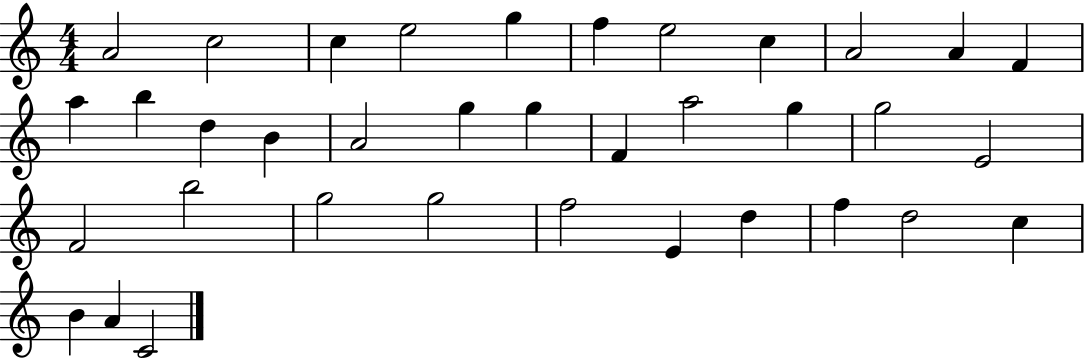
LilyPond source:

{
  \clef treble
  \numericTimeSignature
  \time 4/4
  \key c \major
  a'2 c''2 | c''4 e''2 g''4 | f''4 e''2 c''4 | a'2 a'4 f'4 | \break a''4 b''4 d''4 b'4 | a'2 g''4 g''4 | f'4 a''2 g''4 | g''2 e'2 | \break f'2 b''2 | g''2 g''2 | f''2 e'4 d''4 | f''4 d''2 c''4 | \break b'4 a'4 c'2 | \bar "|."
}